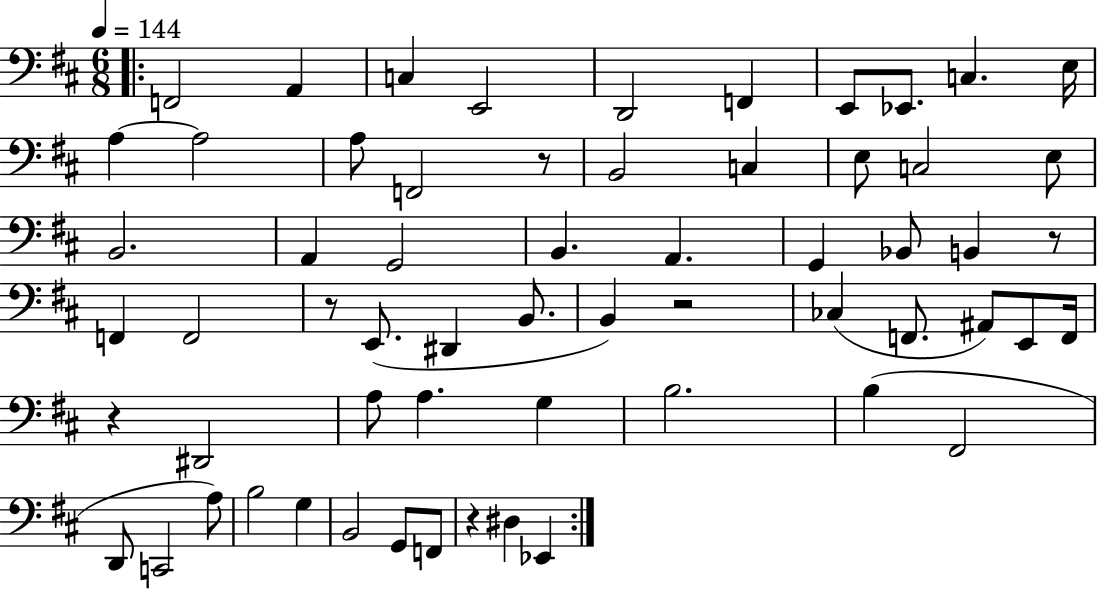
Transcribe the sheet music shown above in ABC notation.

X:1
T:
M:6/8
L:1/8
Q:1/4=144
K:D clef=bass
|: =F,,4 A,,2 | =C,2 E,,4 | D,,4 =F,,2 | E,, _E,,3/2 =C,3 =E,/2 |
A,2- A,4 | A, =F,,4 z | B,,4 =C,2 | E, =C,4 E, |
B,,6 | A,,2 G,,4 | B,,3 A,,3 | G,,2 _B,, =B,,2 z |
=F,,2 =F,,4 | z (E,,3/2 ^D,,2 B,,3/2 | B,,2) z4 | (_C,2 =F,,3/2 ^A,,) E,, =F,,/2 |
z2 ^D,,4 | A, A,3 G,2 | B,6 | (B,2 F,,4 |
D,, =C,,4 A,) | B,4 G,2 | B,,4 G,, =F,, | z2 ^D,2 _E,,2 :|